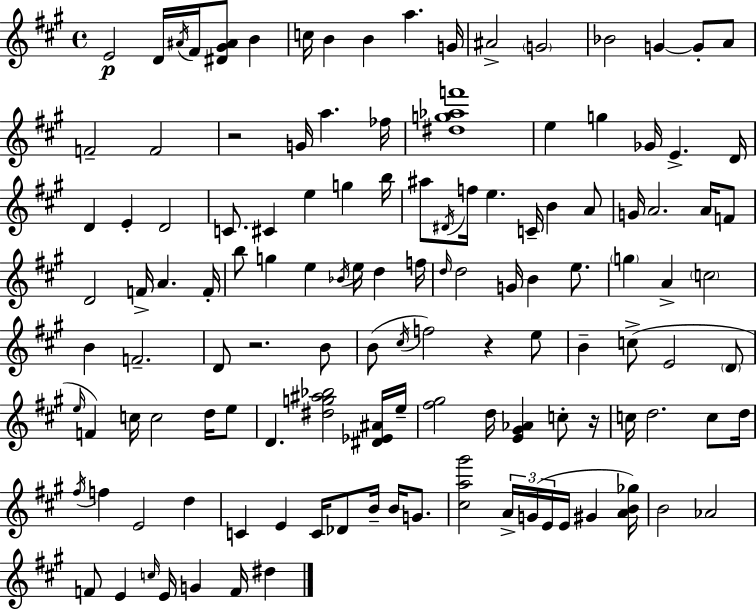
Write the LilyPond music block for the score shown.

{
  \clef treble
  \time 4/4
  \defaultTimeSignature
  \key a \major
  e'2\p d'16 \acciaccatura { ais'16 } fis'16 <dis' gis' ais'>8 b'4 | c''16 b'4 b'4 a''4. g'16 | ais'2-> \parenthesize g'2 | bes'2 g'4~ g'8-. a'8 | \break f'2-- f'2 | r2 g'16 a''4. fes''16 | <dis'' g'' aes'' f'''>1 | e''4 g''4 ges'16 e'4.-> d'16 | \break d'4 e'4-. d'2 | c'8. cis'4 e''4 g''4 b''16 | ais''8 \acciaccatura { dis'16 } f''16 e''4. c'16-- b'4 a'8 | g'16 a'2. a'16 f'8 | \break d'2 f'16-> a'4. f'16-. | b''8 g''4 e''4 \acciaccatura { bes'16 } e''16 d''4 f''16 | \grace { d''16 } d''2 g'16 b'4 e''8. | \parenthesize g''4 a'4-> \parenthesize c''2 | \break b'4 f'2.-- | d'8 r2. b'8 | b'8( \acciaccatura { cis''16 } f''2) r4 e''8 | b'4-- c''8->( e'2 \parenthesize d'8 | \break \grace { e''16 } f'4) c''16 c''2 d''16 e''8 | d'4. <dis'' g'' ais'' bes''>2 <dis' ees' ais'>16 e''16-- | <fis'' gis''>2 d''16 <e' gis' aes'>4 c''8-. r16 | c''16 d''2. c''8 d''16 | \break \acciaccatura { fis''16 } f''4 e'2 d''4 | c'4 e'4 c'16 des'8 b'16-- b'16 g'8. | <cis'' a'' gis'''>2 \tuplet 3/2 { a'16-> g'16( e'16 } e'16 gis'4 <a' b' ges''>16) | b'2 aes'2 | \break f'8 e'4 \grace { c''16 } e'16 g'4 f'16 dis''4 | \bar "|."
}